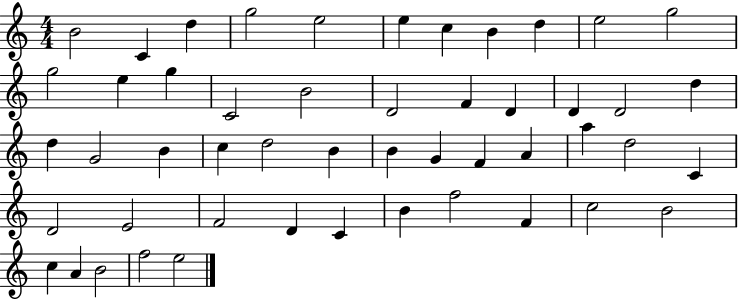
{
  \clef treble
  \numericTimeSignature
  \time 4/4
  \key c \major
  b'2 c'4 d''4 | g''2 e''2 | e''4 c''4 b'4 d''4 | e''2 g''2 | \break g''2 e''4 g''4 | c'2 b'2 | d'2 f'4 d'4 | d'4 d'2 d''4 | \break d''4 g'2 b'4 | c''4 d''2 b'4 | b'4 g'4 f'4 a'4 | a''4 d''2 c'4 | \break d'2 e'2 | f'2 d'4 c'4 | b'4 f''2 f'4 | c''2 b'2 | \break c''4 a'4 b'2 | f''2 e''2 | \bar "|."
}